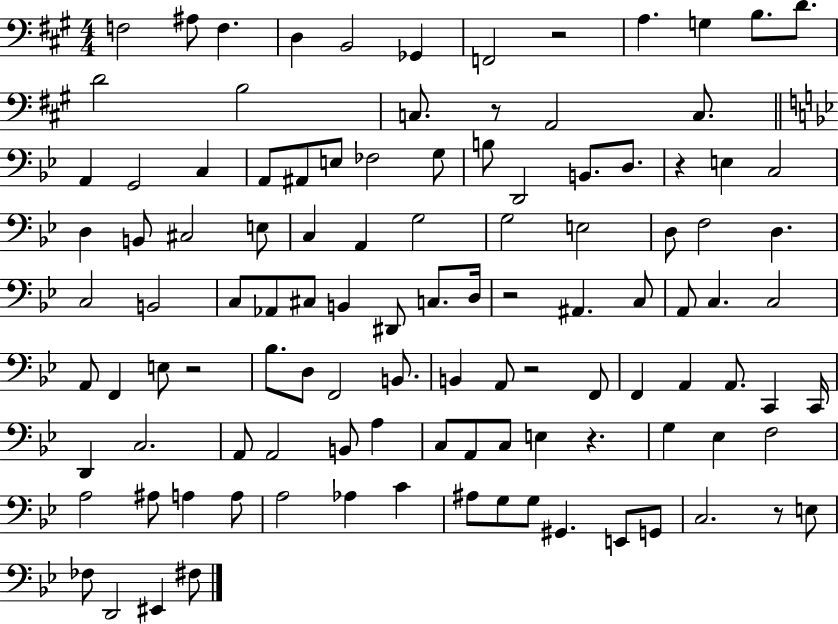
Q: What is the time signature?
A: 4/4